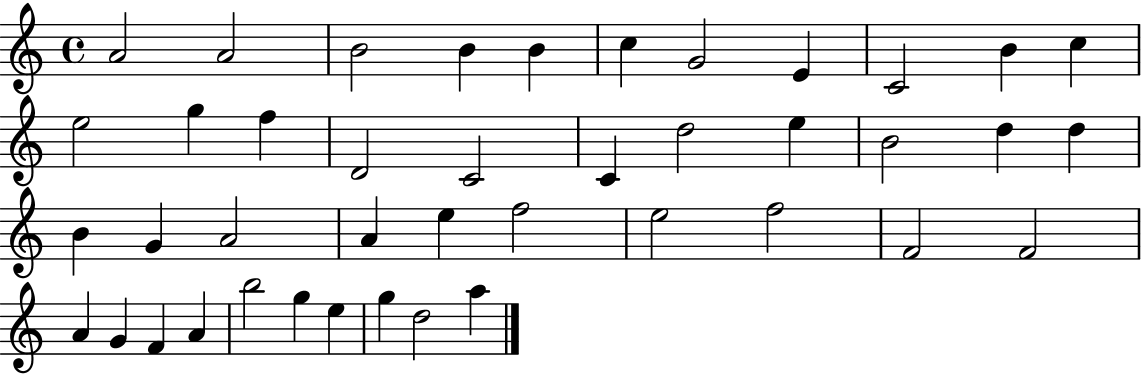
{
  \clef treble
  \time 4/4
  \defaultTimeSignature
  \key c \major
  a'2 a'2 | b'2 b'4 b'4 | c''4 g'2 e'4 | c'2 b'4 c''4 | \break e''2 g''4 f''4 | d'2 c'2 | c'4 d''2 e''4 | b'2 d''4 d''4 | \break b'4 g'4 a'2 | a'4 e''4 f''2 | e''2 f''2 | f'2 f'2 | \break a'4 g'4 f'4 a'4 | b''2 g''4 e''4 | g''4 d''2 a''4 | \bar "|."
}